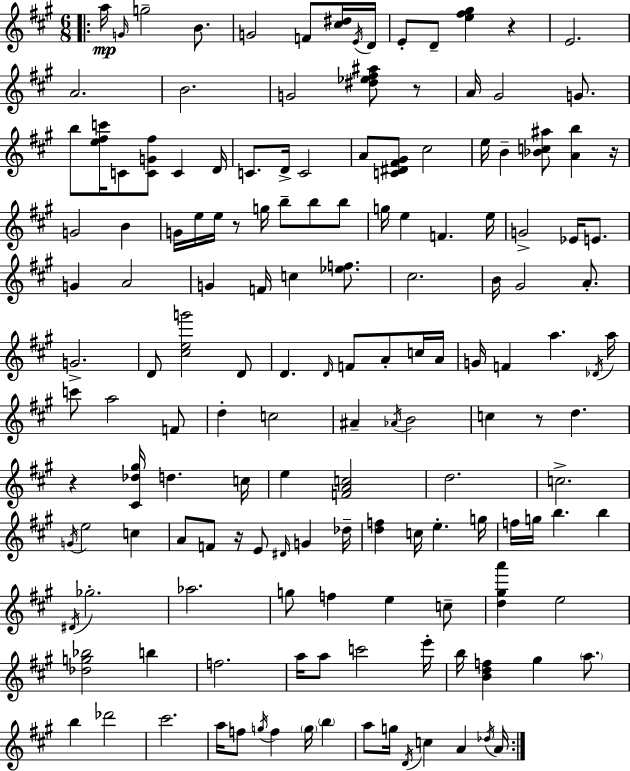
{
  \clef treble
  \numericTimeSignature
  \time 6/8
  \key a \major
  \repeat volta 2 { \bar ".|:" a''16\mp \grace { g'16 } g''2-- b'8. | g'2 f'8 <cis'' dis''>16 \acciaccatura { e'16 } d'16 | e'8-. d'8-- <e'' fis'' gis''>4 r4 | e'2. | \break a'2. | b'2. | g'2 <dis'' ees'' fis'' ais''>8 r8 | a'16 gis'2 g'8. | \break b''8 <e'' fis'' c'''>16 c'8 <c' g' fis''>8 c'4 d'16 | c'8. d'16-> c'2 | a'8 <c' dis' fis' gis'>8 cis''2 | e''16 b'4-- <bes' c'' ais''>8 <a' b''>4 r16 | \break g'2 b'4 | g'16 e''16 e''16 r8 g''16 b''8-- b''8 b''8 | g''16 e''4 f'4. e''16 | g'2-> ees'16 e'8. | \break g'4 a'2 | g'4 f'16 c''4 <ees'' f''>8. | cis''2. | b'16 gis'2 a'8.-. | \break g'2.-> | d'8 <cis'' e'' g'''>2 d'8 | d'4. \grace { d'16 } f'8 a'8-. c''16 a'16 | g'16 f'4 a''4. \acciaccatura { des'16 } a''16 | \break c'''8 a''2 f'8 | d''4-. c''2 | ais'4-- \acciaccatura { aes'16 } b'2 | c''4 r8 d''4. | \break r4 <cis' des'' gis''>16 d''4. c''16 | e''4 <f' a' c''>2 | d''2. | c''2.-> | \break \acciaccatura { g'16 } e''2 c''4 | a'8 f'8 r16 e'8 \grace { dis'16 } g'4 des''16-- | <d'' f''>4 c''16 e''4.-. g''16 | f''16 g''16 b''4. b''4 | \break \acciaccatura { dis'16 } ges''2.-. | aes''2. | g''8 f''4 e''4 c''8-- | <d'' gis'' a'''>4 e''2 | \break <des'' g'' bes''>2 b''4 | f''2. | a''16 a''8 c'''2 e'''16-. | b''16 <b' d'' f''>4 gis''4 \parenthesize a''8. | \break b''4 des'''2 | cis'''2. | a''16 f''8 \acciaccatura { g''16 } f''4 \parenthesize g''16 \parenthesize b''4 | a''8 g''16 \acciaccatura { d'16 } c''4 a'4 \acciaccatura { des''16 } a'16 | \break }
}